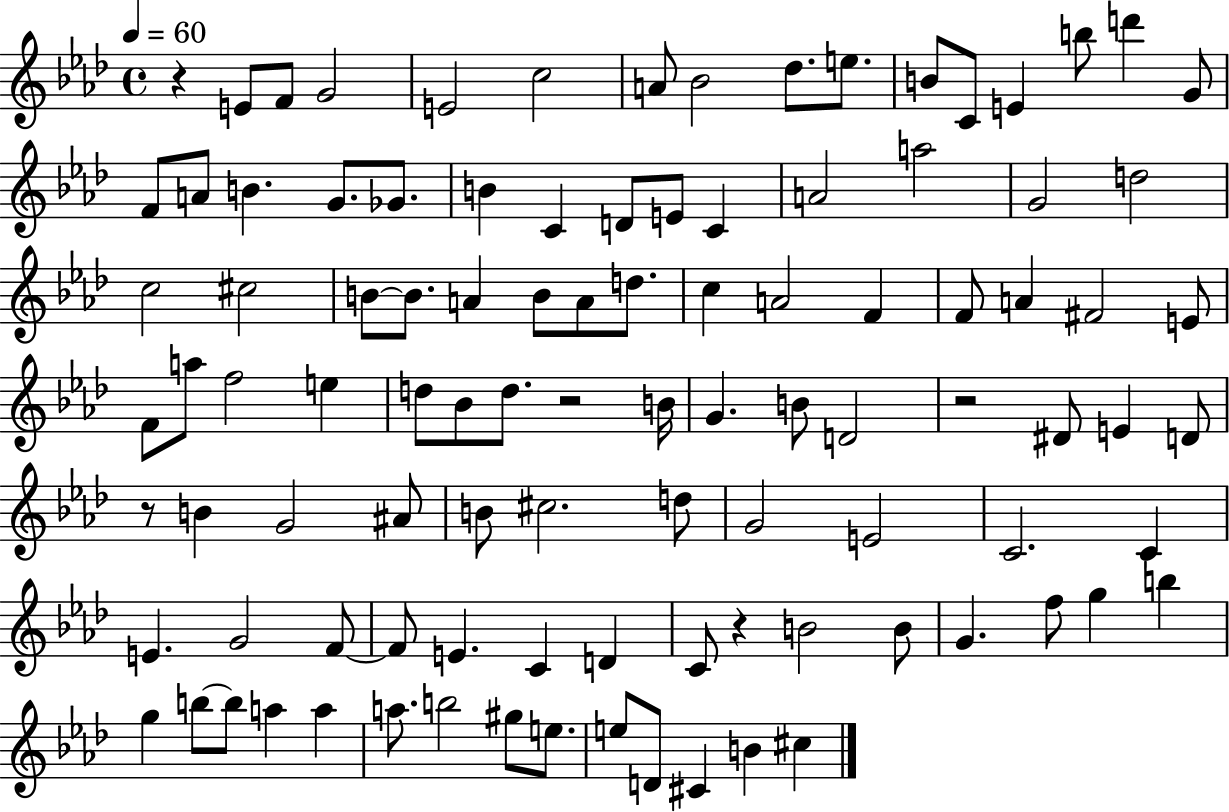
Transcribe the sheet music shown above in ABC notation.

X:1
T:
M:C
L:1/8
Q:1/4=60
K:Ab
z2 =E F G4 | =E4 c4 | =A B4 d3/2 =e3/2 | =B C =E2 =b =d'2 G |
F =A =B3 G3/2 _G3/2 | =B2 C2 =D =E C2 | =A4 =a4 | G4 =d4 |
c4 ^c4 | =B- =B3/2 =A2 =B =A =d3/2 | c2 =A4 F2 | F =A2 ^F4 =E |
F =a f4 =e2 | =d B =d3/2 z4 =B/2 | G3 =B =D4 | z4 ^D =E2 =D |
z =B2 G4 ^A | =B ^c6 =d | G4 =E4 | C6 C2 |
=E3 G4 F- | F =E3 C2 =D2 | C z2 =B4 =B | G3 f g2 =b2 |
g2 =b- =b =a2 =a2 | =a3/2 =b4 ^g =e3/2 | =e =D ^C2 =B2 ^c2 |]